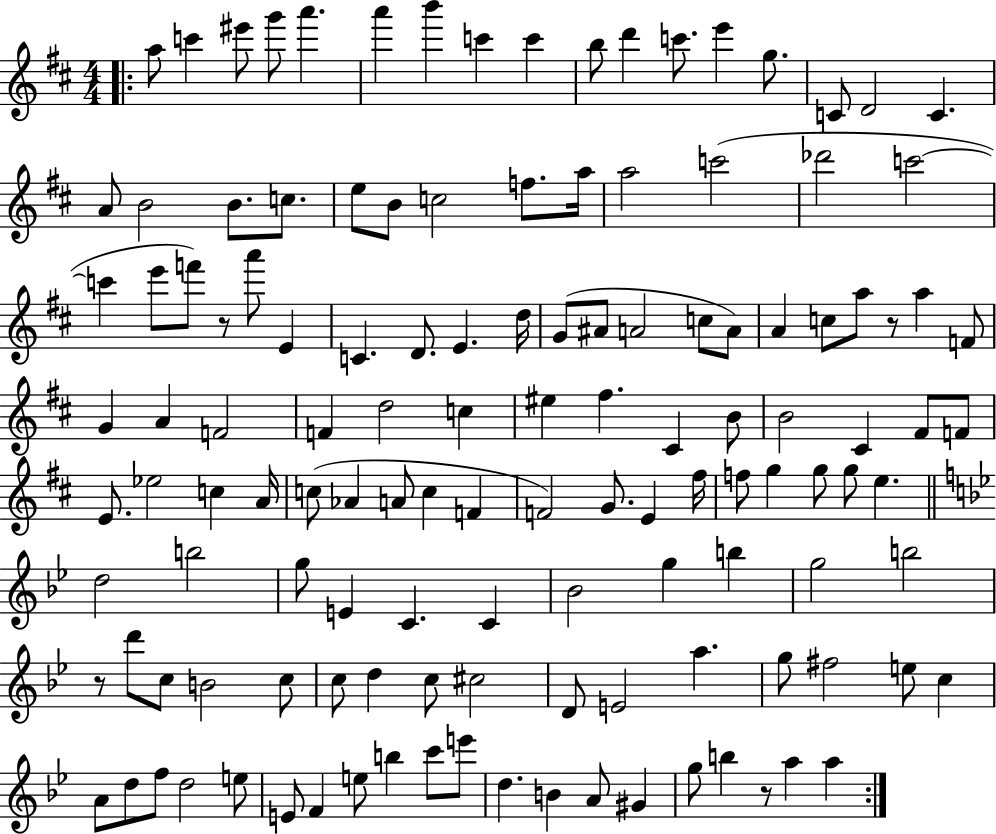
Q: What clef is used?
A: treble